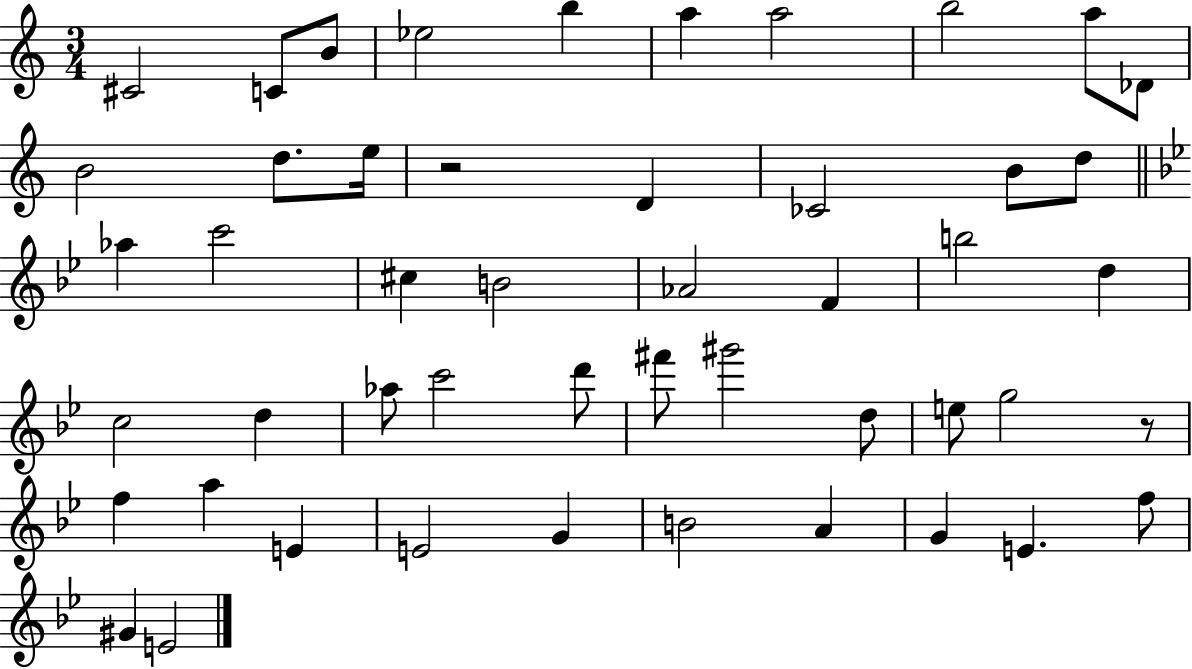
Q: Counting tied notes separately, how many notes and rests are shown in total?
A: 49